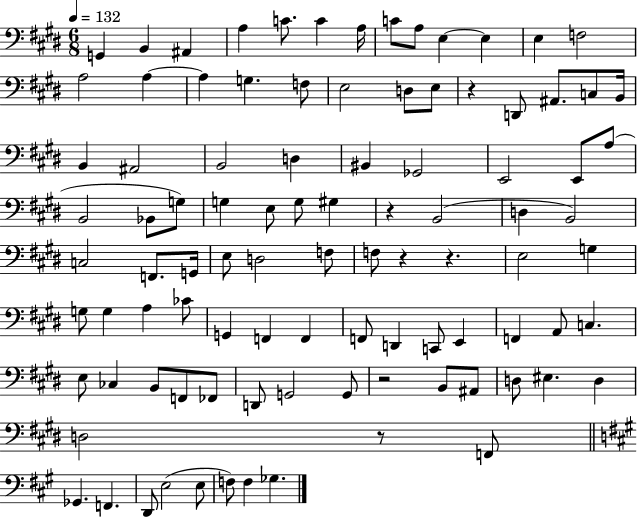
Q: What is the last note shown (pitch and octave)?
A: Gb3